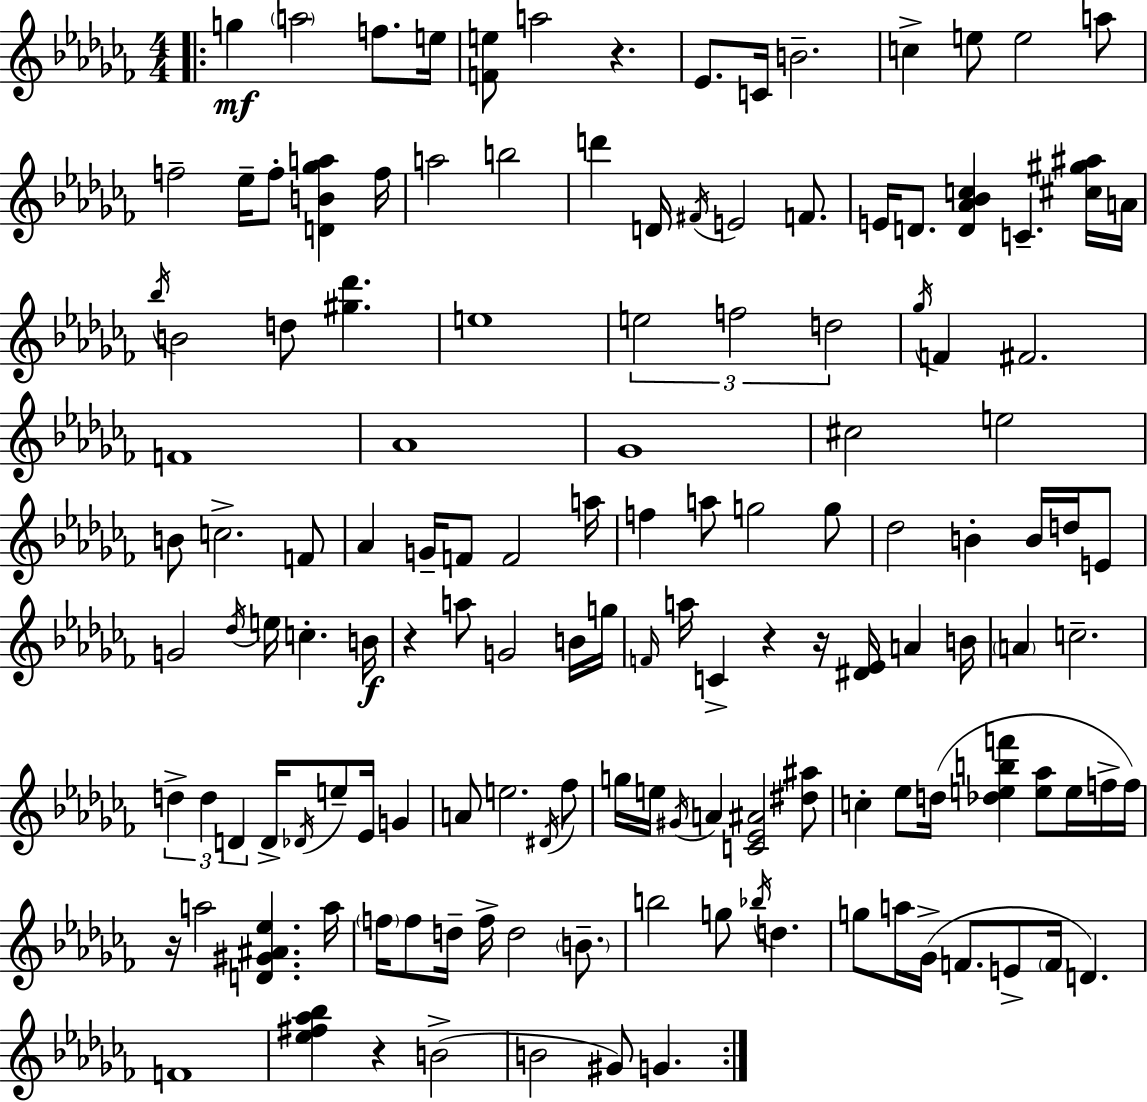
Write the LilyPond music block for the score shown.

{
  \clef treble
  \numericTimeSignature
  \time 4/4
  \key aes \minor
  \repeat volta 2 { \bar ".|:" g''4\mf \parenthesize a''2 f''8. e''16 | <f' e''>8 a''2 r4. | ees'8. c'16 b'2.-- | c''4-> e''8 e''2 a''8 | \break f''2-- ees''16-- f''8-. <d' b' ges'' a''>4 f''16 | a''2 b''2 | d'''4 d'16 \acciaccatura { fis'16 } e'2 f'8. | e'16 d'8. <d' aes' bes' c''>4 c'4.-- <cis'' gis'' ais''>16 a'16 | \break \acciaccatura { bes''16 } b'2 d''8 <gis'' des'''>4. | e''1 | \tuplet 3/2 { e''2 f''2 d''2 } | \acciaccatura { ges''16 } f'4 fis'2. | \break f'1 | aes'1 | ges'1 | cis''2 e''2 | \break b'8 c''2.-> f'8 | aes'4 g'16-- f'8 f'2 a''16 | f''4 a''8 g''2 g''8 | des''2 b'4-. b'16 d''16 e'8 | \break g'2 \acciaccatura { des''16 } e''16 c''4.-. b'16\f | r4 a''8 g'2 b'16 g''16 | \grace { f'16 } a''16 c'4-> r4 r16 <dis' ees'>16 a'4 b'16 | \parenthesize a'4 c''2.-- | \break \tuplet 3/2 { d''4-> d''4 d'4 } d'16-> \acciaccatura { des'16 } e''8-- ees'16 g'4 | a'8 e''2. \acciaccatura { dis'16 } fes''8 | g''16 e''16 \acciaccatura { gis'16 } a'4 <c' ees' ais'>2 <dis'' ais''>8 | c''4-. ees''8 d''16( <des'' e'' b'' f'''>4 <e'' aes''>8 e''16 f''16-> f''16) | \break r16 a''2 <d' gis' ais' ees''>4. a''16 | \parenthesize f''16 f''8 d''16-- f''16-> d''2 \parenthesize b'8.-- | b''2 g''8 \acciaccatura { bes''16 } d''4. | g''8 a''16 ges'16->( f'8. e'8-> \parenthesize f'16 d'4.) | \break f'1 | <ees'' fis'' aes'' bes''>4 r4 b'2->( | b'2 gis'8) g'4. | }
}